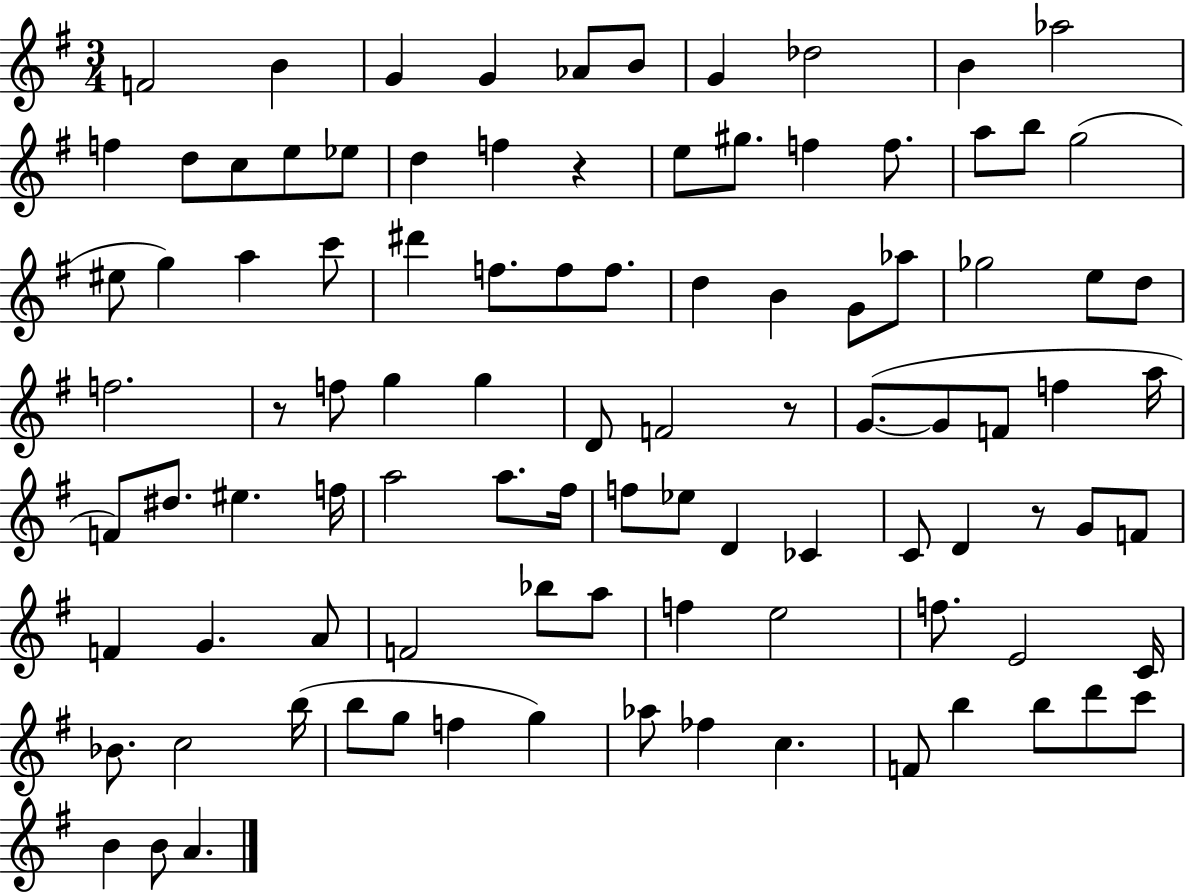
{
  \clef treble
  \numericTimeSignature
  \time 3/4
  \key g \major
  f'2 b'4 | g'4 g'4 aes'8 b'8 | g'4 des''2 | b'4 aes''2 | \break f''4 d''8 c''8 e''8 ees''8 | d''4 f''4 r4 | e''8 gis''8. f''4 f''8. | a''8 b''8 g''2( | \break eis''8 g''4) a''4 c'''8 | dis'''4 f''8. f''8 f''8. | d''4 b'4 g'8 aes''8 | ges''2 e''8 d''8 | \break f''2. | r8 f''8 g''4 g''4 | d'8 f'2 r8 | g'8.~( g'8 f'8 f''4 a''16 | \break f'8) dis''8. eis''4. f''16 | a''2 a''8. fis''16 | f''8 ees''8 d'4 ces'4 | c'8 d'4 r8 g'8 f'8 | \break f'4 g'4. a'8 | f'2 bes''8 a''8 | f''4 e''2 | f''8. e'2 c'16 | \break bes'8. c''2 b''16( | b''8 g''8 f''4 g''4) | aes''8 fes''4 c''4. | f'8 b''4 b''8 d'''8 c'''8 | \break b'4 b'8 a'4. | \bar "|."
}